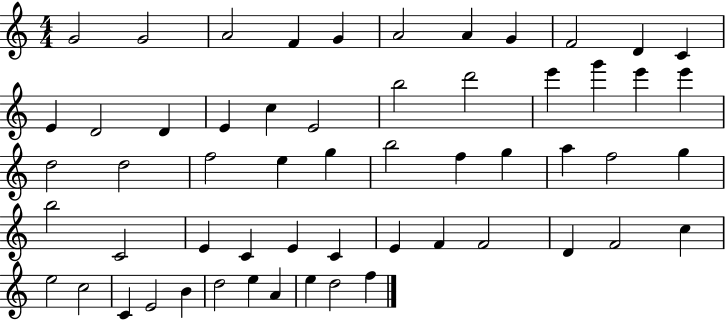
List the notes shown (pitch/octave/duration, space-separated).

G4/h G4/h A4/h F4/q G4/q A4/h A4/q G4/q F4/h D4/q C4/q E4/q D4/h D4/q E4/q C5/q E4/h B5/h D6/h E6/q G6/q E6/q E6/q D5/h D5/h F5/h E5/q G5/q B5/h F5/q G5/q A5/q F5/h G5/q B5/h C4/h E4/q C4/q E4/q C4/q E4/q F4/q F4/h D4/q F4/h C5/q E5/h C5/h C4/q E4/h B4/q D5/h E5/q A4/q E5/q D5/h F5/q